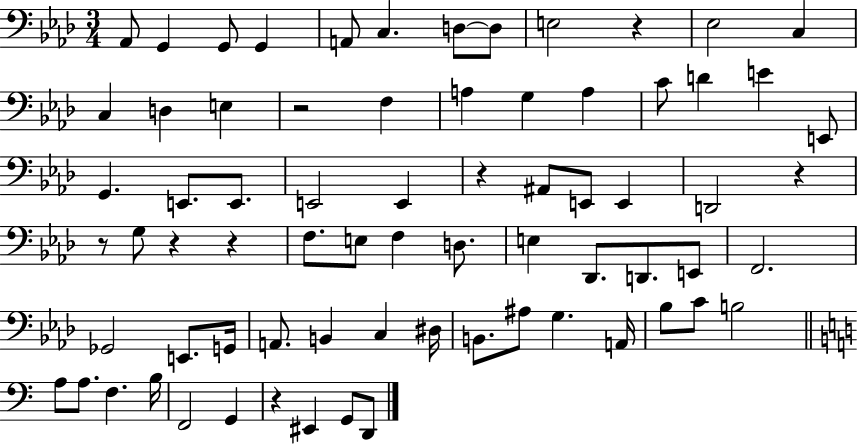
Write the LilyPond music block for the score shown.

{
  \clef bass
  \numericTimeSignature
  \time 3/4
  \key aes \major
  aes,8 g,4 g,8 g,4 | a,8 c4. d8~ d8 | e2 r4 | ees2 c4 | \break c4 d4 e4 | r2 f4 | a4 g4 a4 | c'8 d'4 e'4 e,8 | \break g,4. e,8. e,8. | e,2 e,4 | r4 ais,8 e,8 e,4 | d,2 r4 | \break r8 g8 r4 r4 | f8. e8 f4 d8. | e4 des,8. d,8. e,8 | f,2. | \break ges,2 e,8. g,16 | a,8. b,4 c4 dis16 | b,8. ais8 g4. a,16 | bes8 c'8 b2 | \break \bar "||" \break \key c \major a8 a8. f4. b16 | f,2 g,4 | r4 eis,4 g,8 d,8 | \bar "|."
}